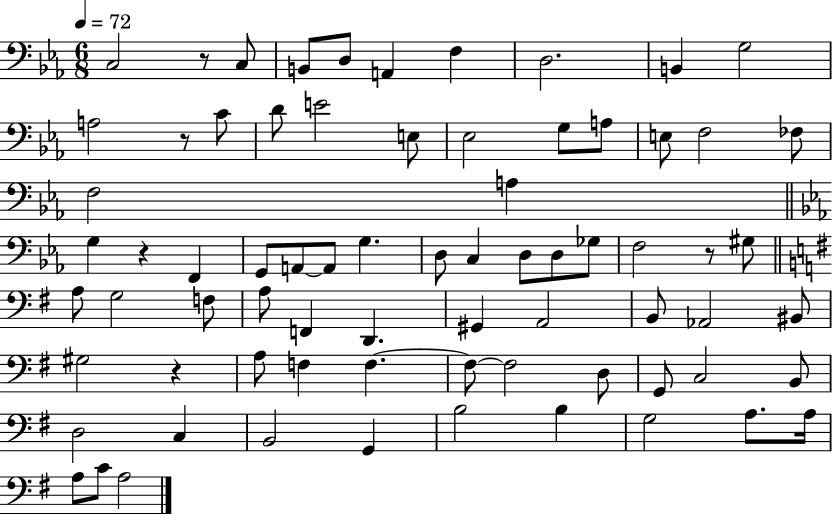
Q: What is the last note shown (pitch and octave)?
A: A3